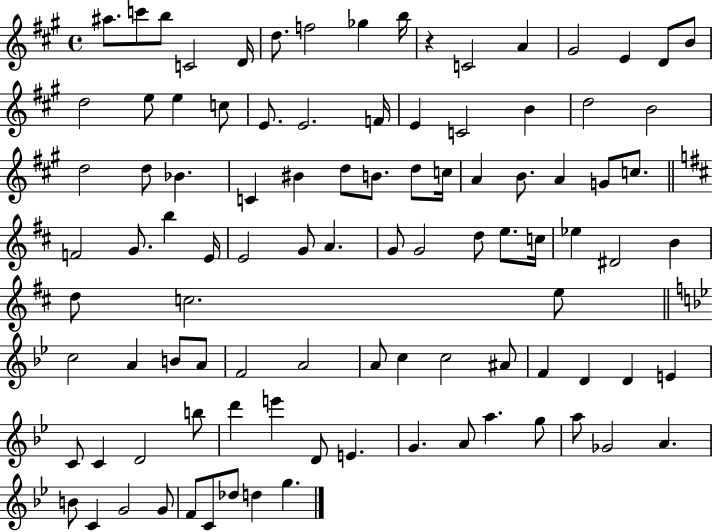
{
  \clef treble
  \time 4/4
  \defaultTimeSignature
  \key a \major
  ais''8. c'''8 b''8 c'2 d'16 | d''8. f''2 ges''4 b''16 | r4 c'2 a'4 | gis'2 e'4 d'8 b'8 | \break d''2 e''8 e''4 c''8 | e'8. e'2. f'16 | e'4 c'2 b'4 | d''2 b'2 | \break d''2 d''8 bes'4. | c'4 bis'4 d''8 b'8. d''8 c''16 | a'4 b'8. a'4 g'8 c''8. | \bar "||" \break \key d \major f'2 g'8. b''4 e'16 | e'2 g'8 a'4. | g'8 g'2 d''8 e''8. c''16 | ees''4 dis'2 b'4 | \break d''8 c''2. e''8 | \bar "||" \break \key bes \major c''2 a'4 b'8 a'8 | f'2 a'2 | a'8 c''4 c''2 ais'8 | f'4 d'4 d'4 e'4 | \break c'8 c'4 d'2 b''8 | d'''4 e'''4 d'8 e'4. | g'4. a'8 a''4. g''8 | a''8 ges'2 a'4. | \break b'8 c'4 g'2 g'8 | f'8 c'8 des''8 d''4 g''4. | \bar "|."
}